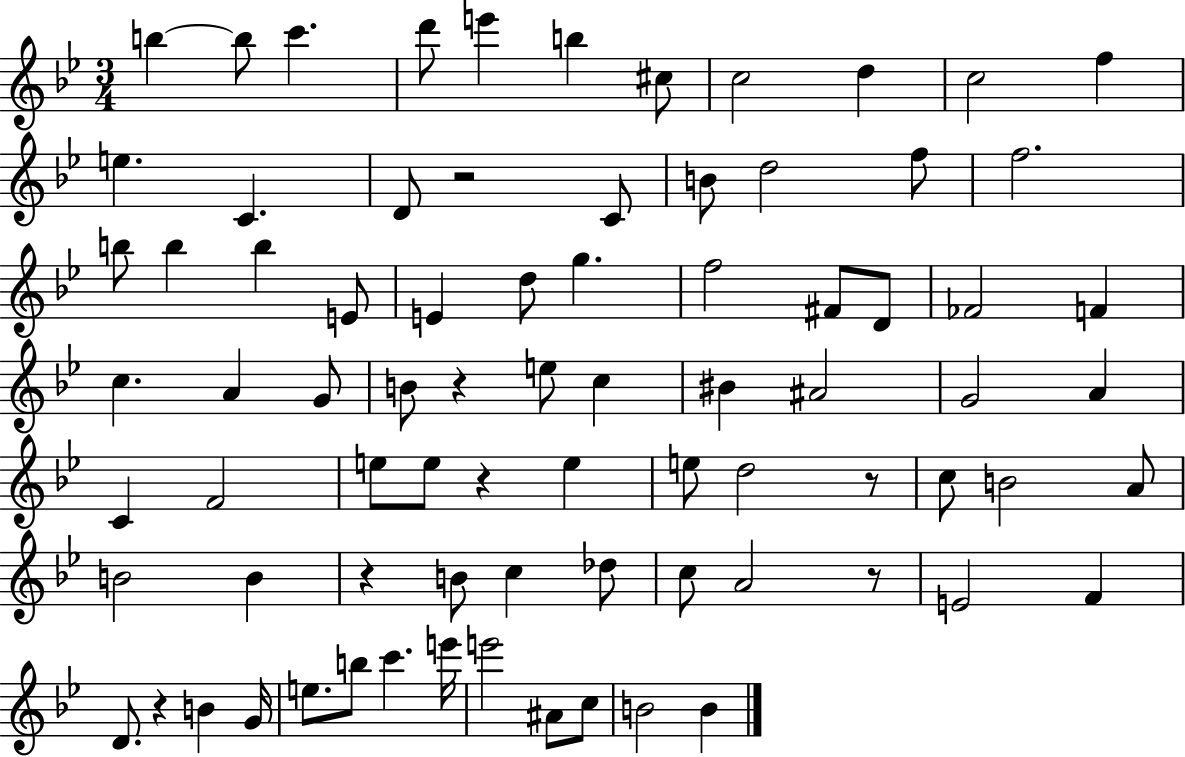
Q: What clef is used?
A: treble